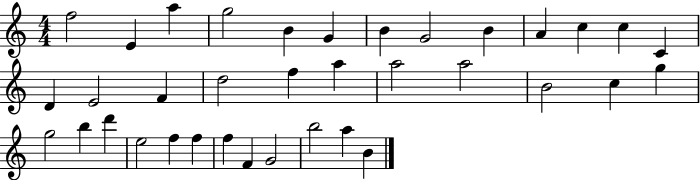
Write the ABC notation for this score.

X:1
T:
M:4/4
L:1/8
K:C
f4 E2 a2 | g4 B2 G2 | B2 G4 B2 | A2 c2 c2 C2 |
D2 E4 F2 | d4 f2 a2 | a4 a4 | B4 c2 g2 |
g4 b2 d'2 | e4 f2 f2 | f2 F2 G4 | b4 a2 B2 |]